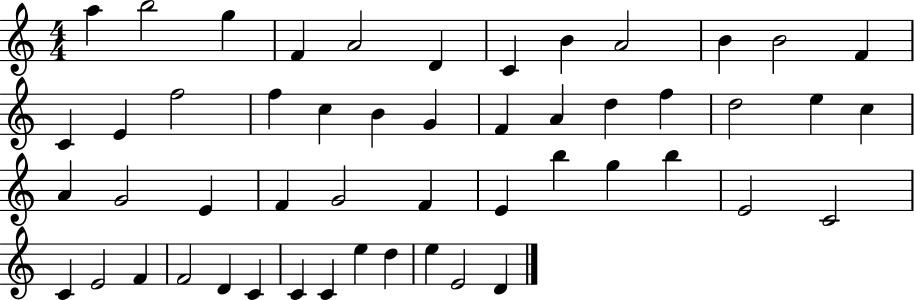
{
  \clef treble
  \numericTimeSignature
  \time 4/4
  \key c \major
  a''4 b''2 g''4 | f'4 a'2 d'4 | c'4 b'4 a'2 | b'4 b'2 f'4 | \break c'4 e'4 f''2 | f''4 c''4 b'4 g'4 | f'4 a'4 d''4 f''4 | d''2 e''4 c''4 | \break a'4 g'2 e'4 | f'4 g'2 f'4 | e'4 b''4 g''4 b''4 | e'2 c'2 | \break c'4 e'2 f'4 | f'2 d'4 c'4 | c'4 c'4 e''4 d''4 | e''4 e'2 d'4 | \break \bar "|."
}